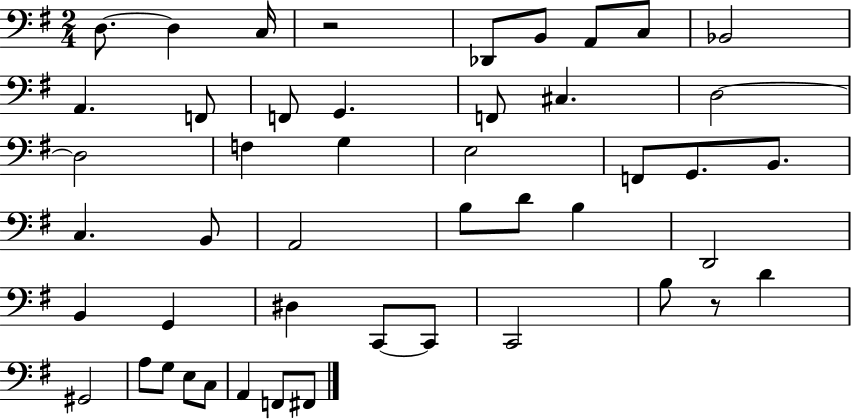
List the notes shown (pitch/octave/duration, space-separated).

D3/e. D3/q C3/s R/h Db2/e B2/e A2/e C3/e Bb2/h A2/q. F2/e F2/e G2/q. F2/e C#3/q. D3/h D3/h F3/q G3/q E3/h F2/e G2/e. B2/e. C3/q. B2/e A2/h B3/e D4/e B3/q D2/h B2/q G2/q D#3/q C2/e C2/e C2/h B3/e R/e D4/q G#2/h A3/e G3/e E3/e C3/e A2/q F2/e F#2/e